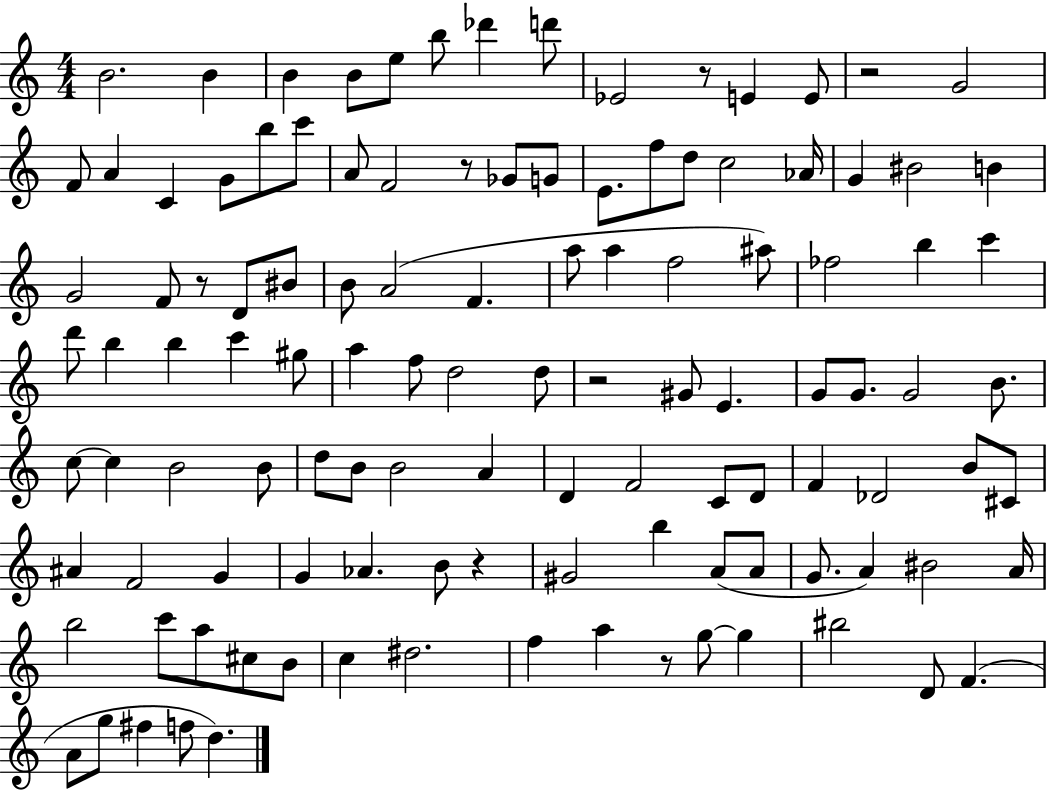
X:1
T:
M:4/4
L:1/8
K:C
B6 B2 | B2 B e b _d'2 =d' | _E4 z =E2 =E | z4 G4 |
F A2 C2 G b c' | A F4 z _G =G | E3/2 f d c4 _A/2 | G2 ^B4 =B2 |
G4 F z D ^B | B (A4 F3 | a a2 f4 ^a) | _f4 b2 c'2 |
d' b2 b2 c'2 ^g | a2 f d4 d | z4 ^G E3 | G G3/2 G4 B3/2 |
c- c2 B4 B | d B B4 A2 | D2 F4 C D | F2 _D4 B ^C |
^A2 F4 G2 | G2 _A3 B z2 | ^G4 b2 (A A | G3/2 A2) ^B4 A/2 |
b4 c' a ^c B | c2 ^d6 | f2 a2 z g- g2 | ^b4 D (F3 |
A g ^f2 =f d3) |]